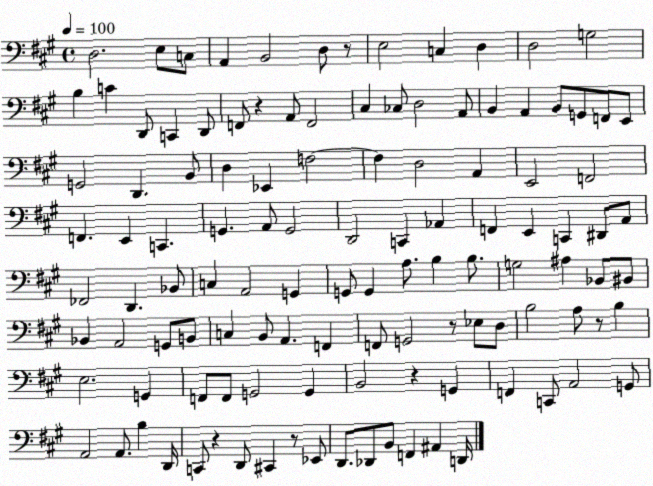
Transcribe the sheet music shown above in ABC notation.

X:1
T:
M:C
L:1/8
Q:1/4=100
K:A clef=bass
D,6 E, =C, | A,,2 B,,4 D, z | E,4 =C,2 D,2 | D,4 =G,4 |
B,2 =C2 D,, =C,,2 D,, | =F,, z2 A,, =F,,4 | C,2 _C, D,4 A,, | B,,2 A,,2 B,, =G,, =F,, E,, |
=G,,4 D,,3 B,, | D,2 _E,,2 =F,4- | =F,2 D,4 A,,2 | E,,4 =F,,4 |
=F,,3 E,,2 =C,,3 | =G,,3 A,, =G,,4 | D,,4 =C,,2 _A,,2 | =F,,2 E,,2 =C,,2 ^D,, A,, |
_F,,4 D,,3 _B,, | =C,2 A,,4 =G,,2 | =G,, =G,,2 A,3/2 B,2 B,3/2 | =G,4 ^A,2 _B,, ^B,, |
_B,,2 A,,4 =G,, =B,, | =C,2 B,, A,,3 =F,,2 | =F,, =G,,4 z _E, D, | B,4 A, z B,2 |
E,6 =G,,2 | =F,, =F,, =G,,4 =G,,2 | B,,4 z2 =G,,2 | =F,,2 =C,, A,,4 =G,, |
A,,4 A,,3/2 B,2 D,,/2 | =C,, z2 D,, ^C,,2 z _E,, | D,,3/2 _D,, B,, =F,,2 ^A,,2 =D,,/2 |]